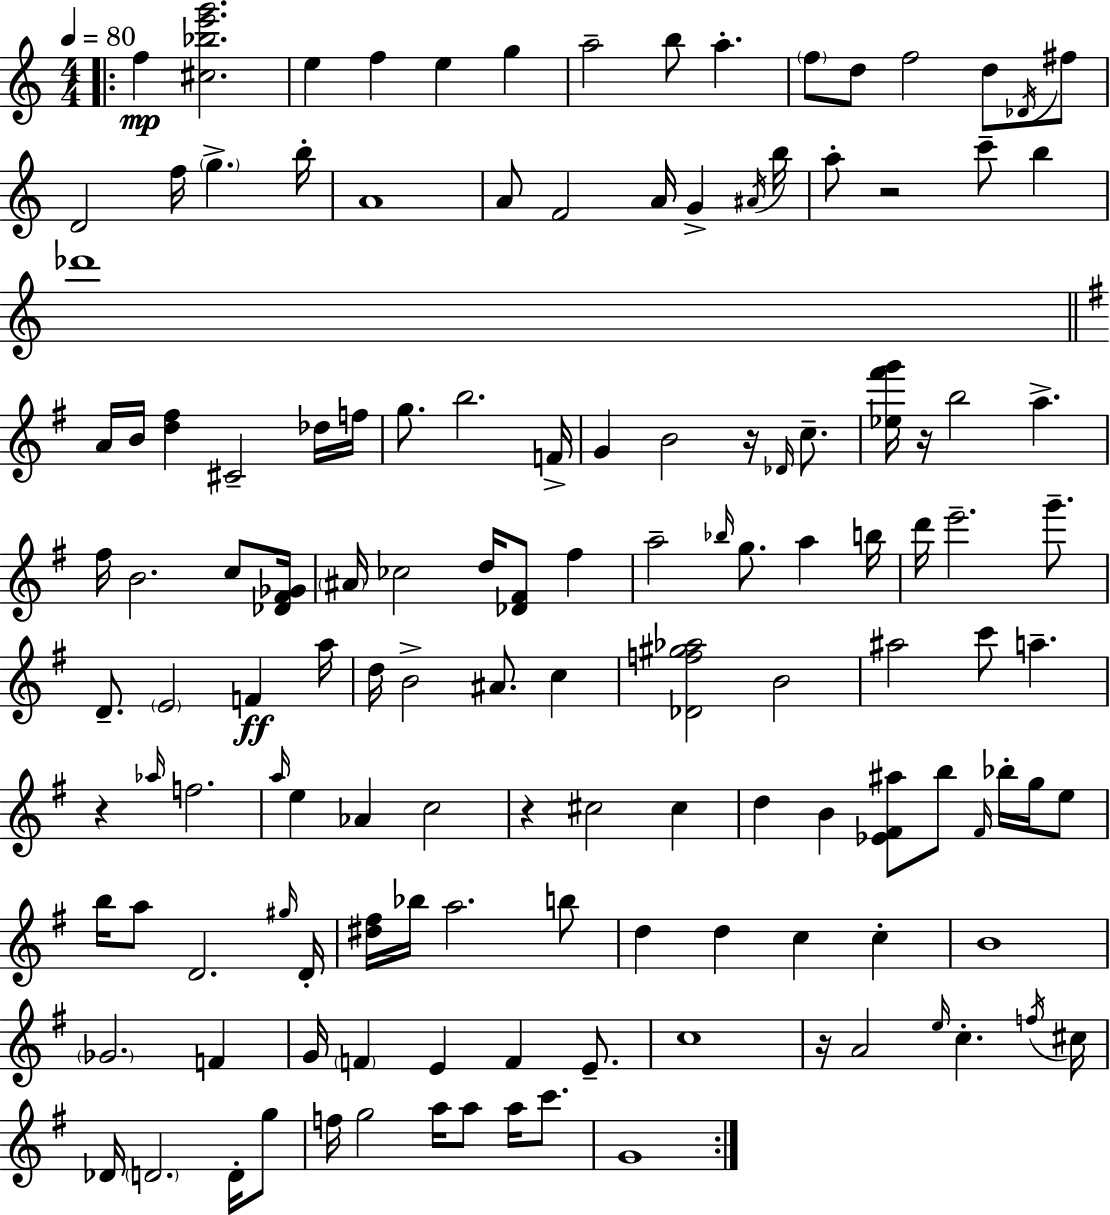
X:1
T:
M:4/4
L:1/8
Q:1/4=80
K:C
|: !mp!f2 [^c_be'g']6 | e2 f2 e2 g2 | !tenuto!a4 b .a3 | f d f4 d {/_D/2} ^f |
D4 f/2 !accent!g3 .b/2 | A8 | A F4 A/2 !accent!G2 {/^A/2} b/2 | .a z4 !tenuto!c' b2 |
_d'8 ||
K:G
A/2 B/2 [df]2 !tenuto!^C4 _d/2 =f/2 | g3/2 b6 !accent!=F/2 | G2 B4 z/2 {_D/2} !tenuto!c3/2 | [_ef'g']/2 z/2 b4 !accent!a3 |
f/2 B6 c [_DF_G]/2 | ^A/2 _c4 d/2 [_DF] f2 | !tenuto!a4 {_b/2} g3/2 a2 =b/2 | d'/2 !tenuto!e'6 !tenuto!g'3/2 |
!tenuto!D3/2 E4 !ff!=F2 a/2 | d/2 !accent!B4 ^A3/2 c2 | [_D=f^g_a]4 B4 | ^a4 c' !tenuto!=a3 |
z2 {_a/2} =f6 | {a/2} e2 _A2 c4 | z2 ^c4 ^c2 | d2 B2 [_EF^a] b {F/2} ._b/2 g/2 =e |
b/2 a D6 {^g/2} .D/2 | [^df]/2 _b/2 a6 =b | d2 d2 c2 .c2 | B8 |
_G6 =F2 | G/2 =F2 E2 =F2 !tenuto!E3/2 | c8 | z/2 A4 {e/2} .c3 {/=f/2} ^c/2 |
_D/2 =D6 .=D/2 g | =f/2 g4 a/2 a a/2 c'3/2 | G8 :|